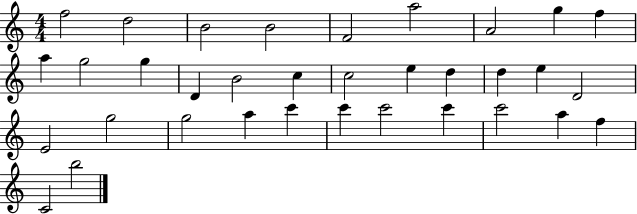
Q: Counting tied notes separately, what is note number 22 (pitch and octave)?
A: E4